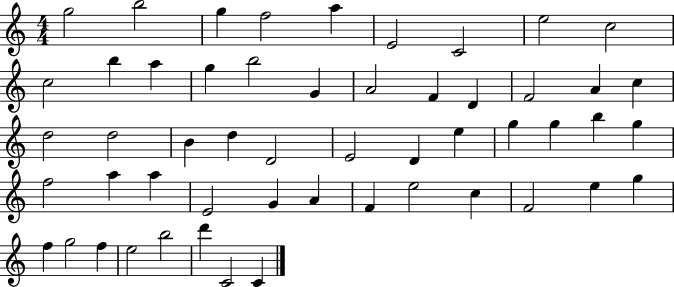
G5/h B5/h G5/q F5/h A5/q E4/h C4/h E5/h C5/h C5/h B5/q A5/q G5/q B5/h G4/q A4/h F4/q D4/q F4/h A4/q C5/q D5/h D5/h B4/q D5/q D4/h E4/h D4/q E5/q G5/q G5/q B5/q G5/q F5/h A5/q A5/q E4/h G4/q A4/q F4/q E5/h C5/q F4/h E5/q G5/q F5/q G5/h F5/q E5/h B5/h D6/q C4/h C4/q